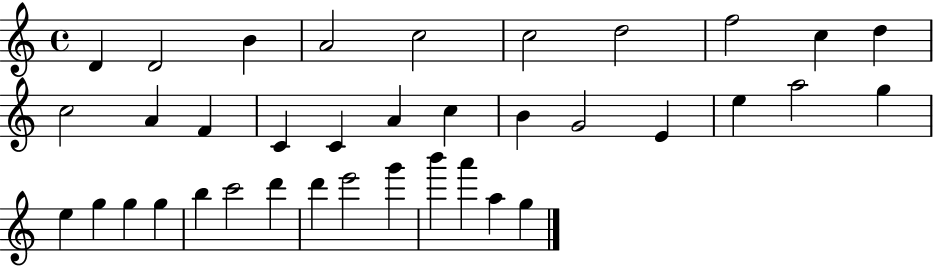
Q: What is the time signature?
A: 4/4